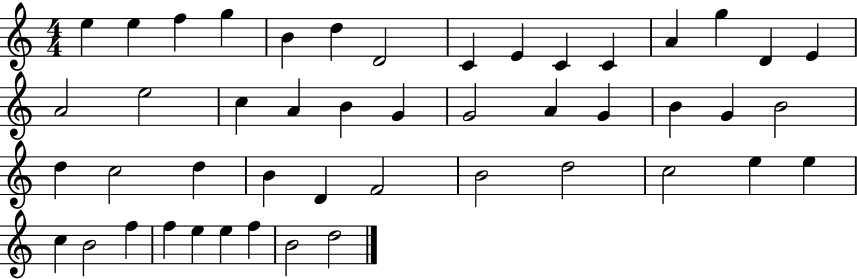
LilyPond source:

{
  \clef treble
  \numericTimeSignature
  \time 4/4
  \key c \major
  e''4 e''4 f''4 g''4 | b'4 d''4 d'2 | c'4 e'4 c'4 c'4 | a'4 g''4 d'4 e'4 | \break a'2 e''2 | c''4 a'4 b'4 g'4 | g'2 a'4 g'4 | b'4 g'4 b'2 | \break d''4 c''2 d''4 | b'4 d'4 f'2 | b'2 d''2 | c''2 e''4 e''4 | \break c''4 b'2 f''4 | f''4 e''4 e''4 f''4 | b'2 d''2 | \bar "|."
}